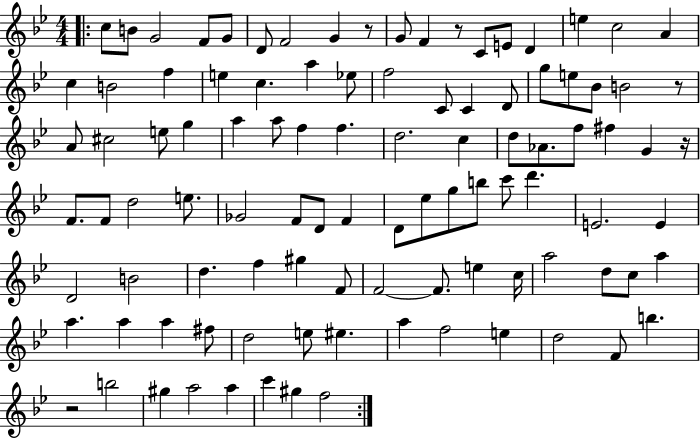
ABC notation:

X:1
T:
M:4/4
L:1/8
K:Bb
|: c =B G4 F G | D F4 G2 z | G F2 z C =E D2 | =e2 c4 A2 |
c2 =B4 f2 | =e2 c3 a2 _e | f4 C C2 D | g =e B =B4 z |
A ^c4 =e g2 | a2 a f2 f3 | d6 c2 | d _A3/2 f ^f2 G2 z/2 |
F3/2 F d4 =e3/2 | _G4 F D F2 | D e g =b c' d'3 | =E6 =E2 |
D4 =B4 | d3 f2 ^g2 F | F4- F3/2 =e2 c/2 | a4 d c a2 |
a3 a2 a2 ^f | d4 =e ^e3 | a2 f4 =e2 | d4 F =b3 |
z4 =b4 | ^g2 a4 a2 | c'2 ^g2 f4 :|